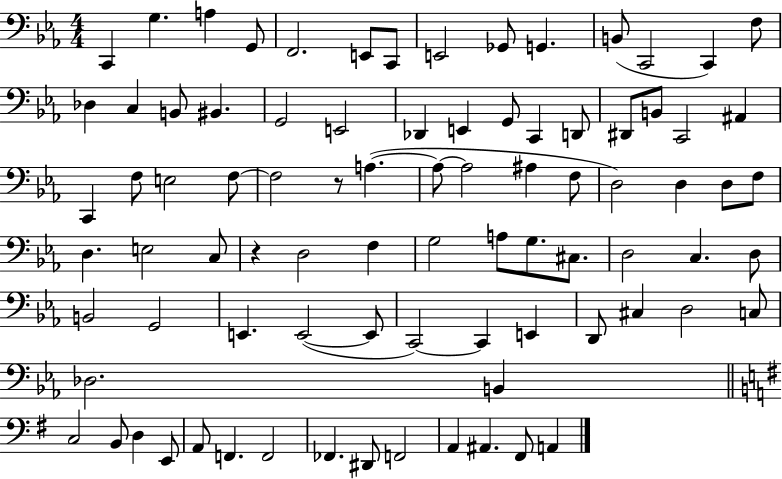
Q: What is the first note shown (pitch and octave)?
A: C2